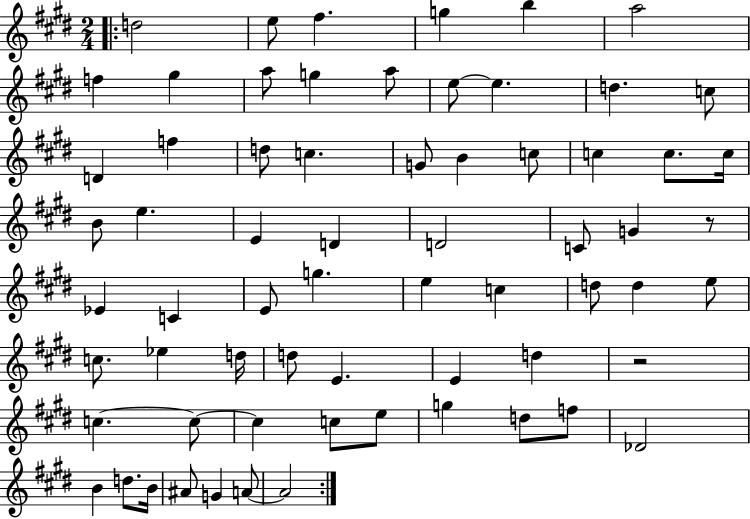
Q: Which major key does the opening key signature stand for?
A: E major